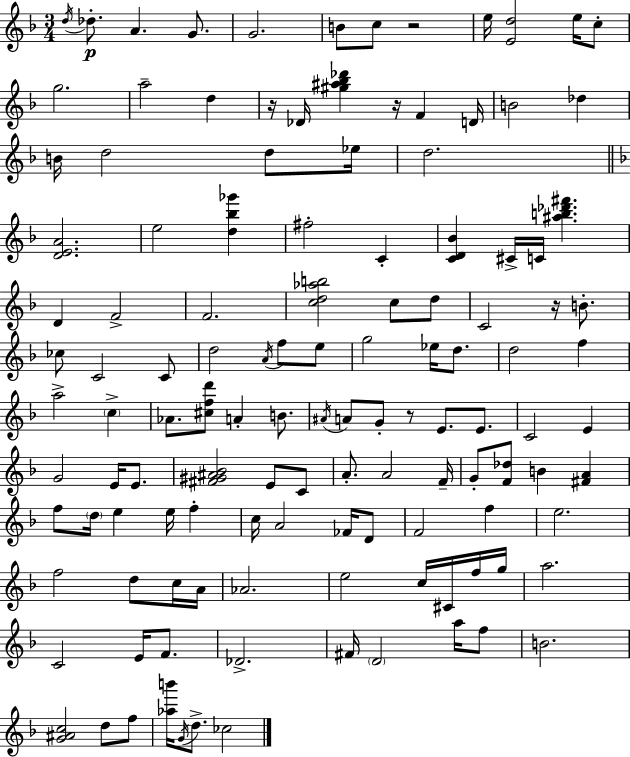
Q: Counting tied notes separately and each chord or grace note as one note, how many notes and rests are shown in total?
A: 124